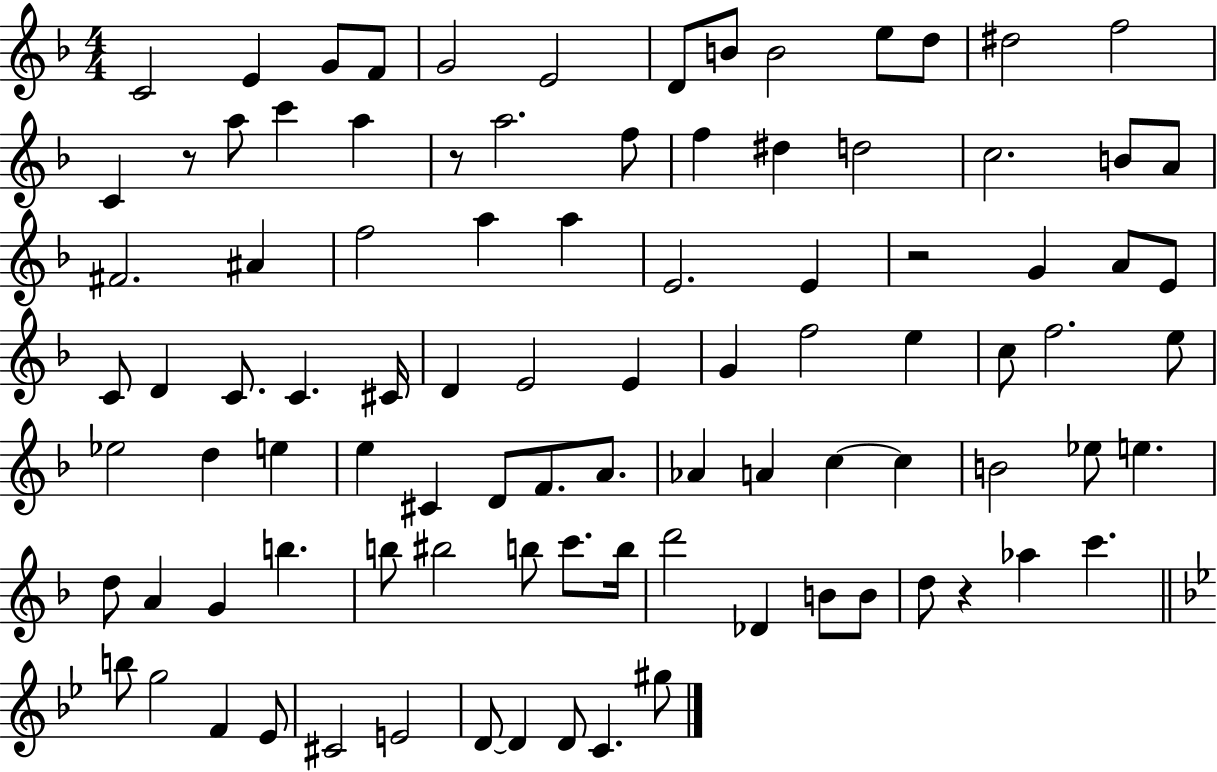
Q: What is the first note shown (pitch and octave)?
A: C4